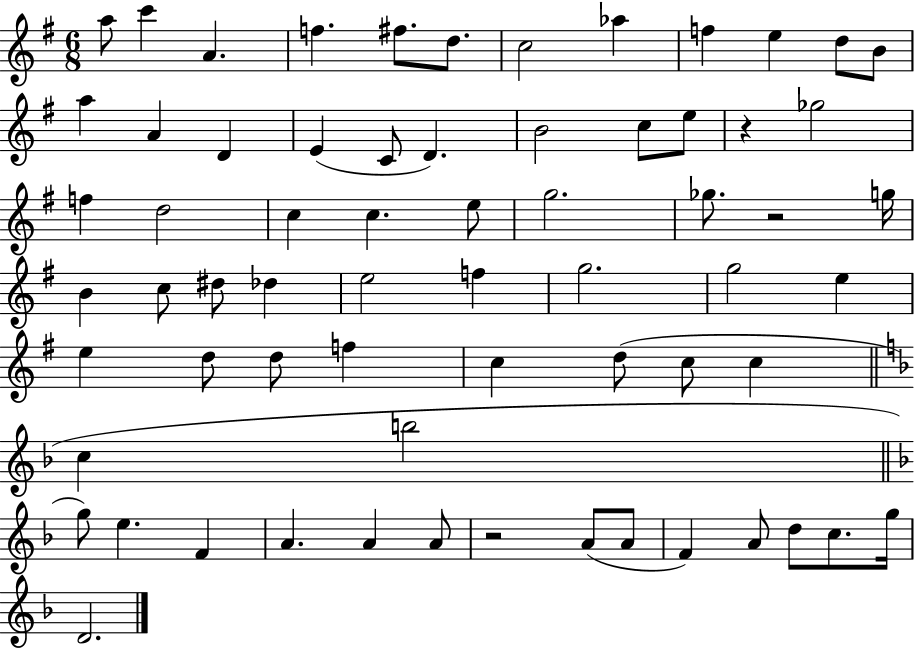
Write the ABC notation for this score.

X:1
T:
M:6/8
L:1/8
K:G
a c'2 A3 | =f3 ^f3/2 d3/2 | c4 _a2 | =f2 e2 d B |
a2 A2 D2 | (E2 C D3) | B4 c e | z2 _g4 |
=f2 d4 | c2 c3 e | g6 | _g3/2 z4 =g/2 |
B2 c ^d _d2 | e4 =f2 | g6 | g4 e2 |
e2 d d =f2 | c2 (d c c2 ||
K:F
c2 =b4 ||
K:F
g) e3 F2 | A3 A2 A | z4 (A A | F2) A d c3/2 g/2 |
D6 |]